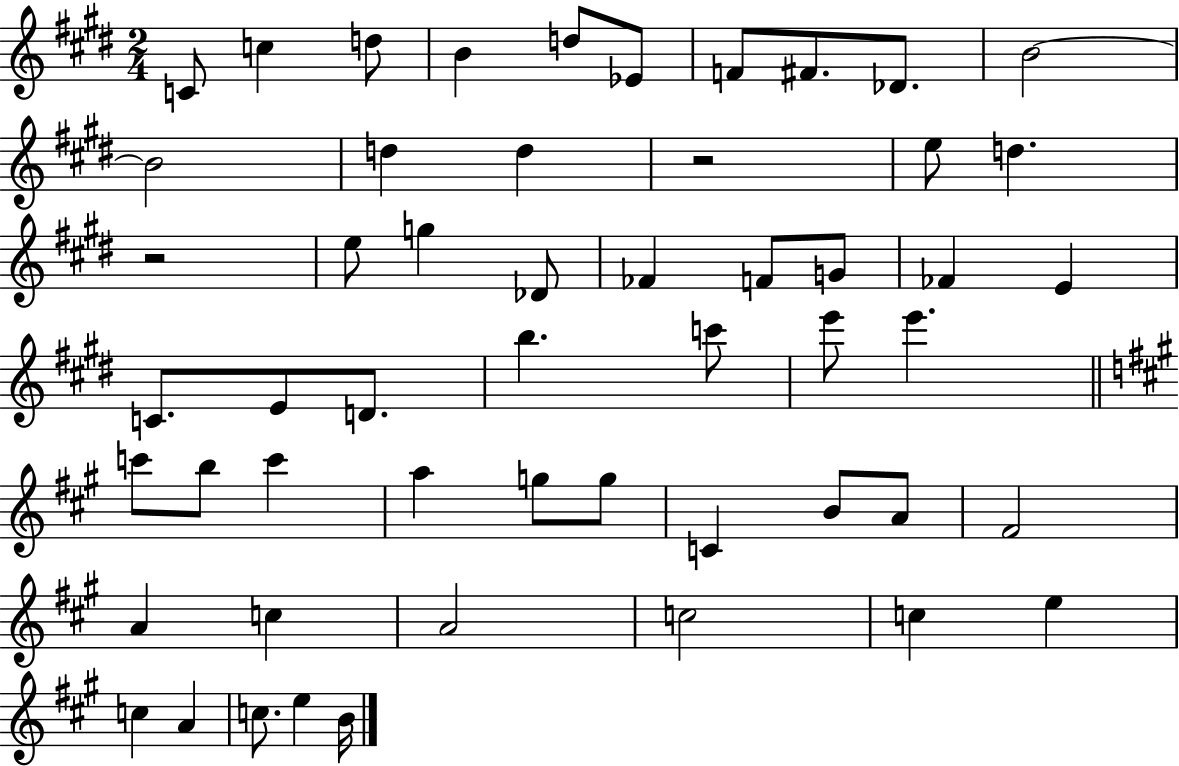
C4/e C5/q D5/e B4/q D5/e Eb4/e F4/e F#4/e. Db4/e. B4/h B4/h D5/q D5/q R/h E5/e D5/q. R/h E5/e G5/q Db4/e Fb4/q F4/e G4/e Fb4/q E4/q C4/e. E4/e D4/e. B5/q. C6/e E6/e E6/q. C6/e B5/e C6/q A5/q G5/e G5/e C4/q B4/e A4/e F#4/h A4/q C5/q A4/h C5/h C5/q E5/q C5/q A4/q C5/e. E5/q B4/s